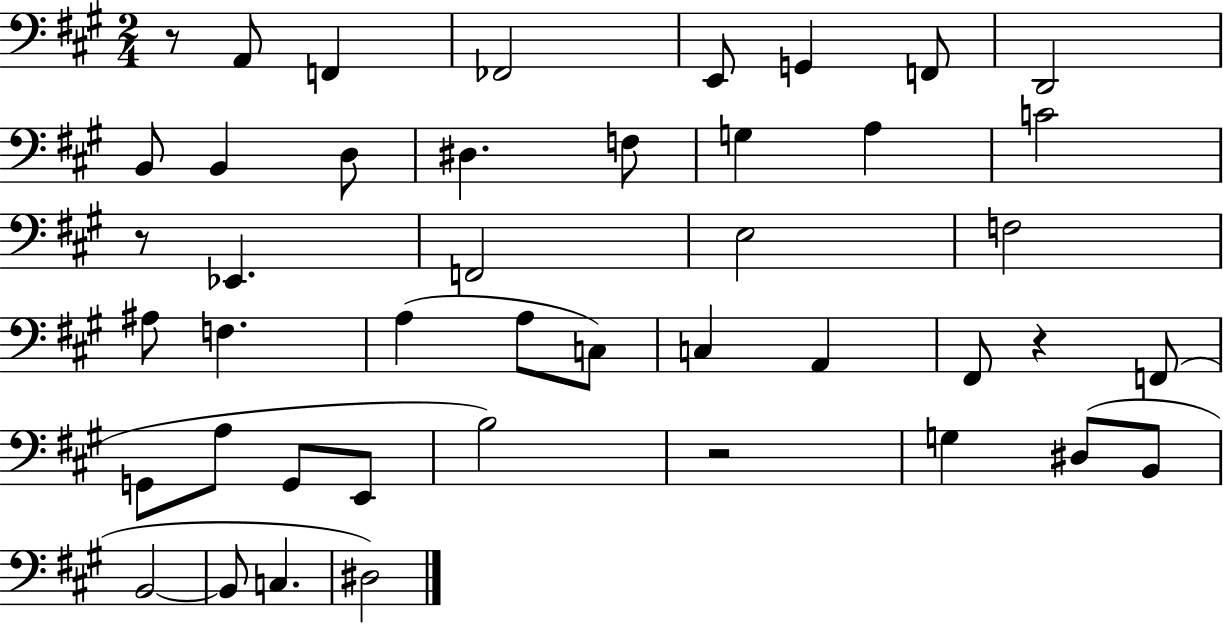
{
  \clef bass
  \numericTimeSignature
  \time 2/4
  \key a \major
  r8 a,8 f,4 | fes,2 | e,8 g,4 f,8 | d,2 | \break b,8 b,4 d8 | dis4. f8 | g4 a4 | c'2 | \break r8 ees,4. | f,2 | e2 | f2 | \break ais8 f4. | a4( a8 c8) | c4 a,4 | fis,8 r4 f,8( | \break g,8 a8 g,8 e,8 | b2) | r2 | g4 dis8( b,8 | \break b,2~ | b,8 c4. | dis2) | \bar "|."
}